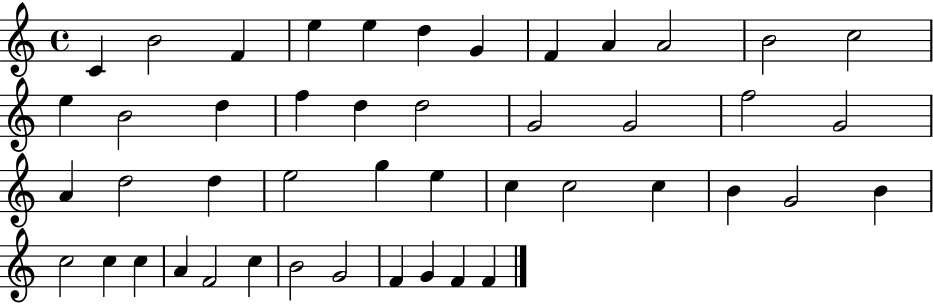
X:1
T:
M:C
L:1/8
K:C
C2 B4 F2 | e2 e2 d2 G2 | F2 A2 A4 | B4 c4 |
e2 B4 d2 | f2 d2 d4 | G4 G4 | f4 G4 |
A2 d4 d2 | e4 g2 e2 | c2 c4 c2 | B2 G4 B2 |
c4 c2 c2 | A2 F4 c2 | B4 G4 | F2 G2 F2 F2 |]